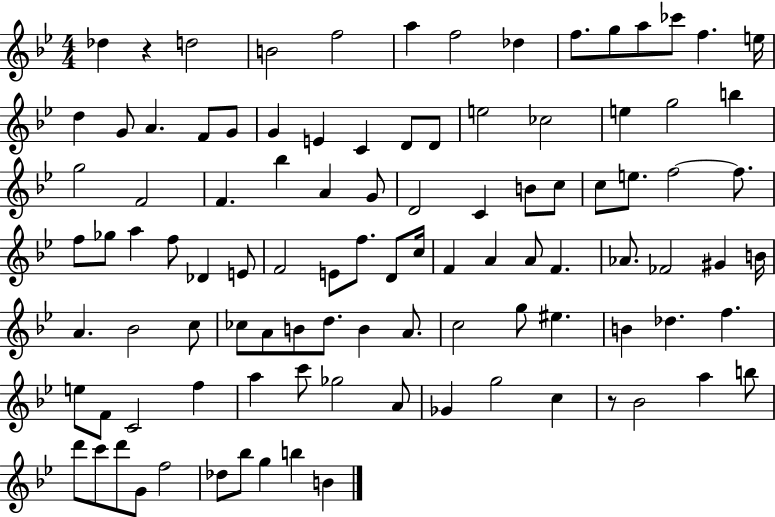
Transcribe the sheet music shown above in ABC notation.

X:1
T:
M:4/4
L:1/8
K:Bb
_d2 z2 =d4 | =B4 f4 | a2 f4 _d2 | f3/2 g a _c' f3 =e/2 |
d2 G A3 F G | G2 =E2 C2 D D | =e4 _c4 | =e2 g4 =b2 |
g4 F4 | F3 b2 A2 G | D4 C2 =B c | c =e3/2 f4- f3/2 |
f _g a2 f _D2 =E | F4 =E f3/2 D c/2 | F2 A2 A F3 | _A3/2 _F4 ^G2 =B/2 |
A3 B4 c | _c A =B d3/2 =B2 A3/2 | c4 g ^e3 | =B2 _d3 f3 |
=e F C4 f2 | a2 c' _g4 A | _G2 =g4 c2 | z B4 a2 =b |
d' c' d' G f4 | _d b g2 =b2 =B2 |]